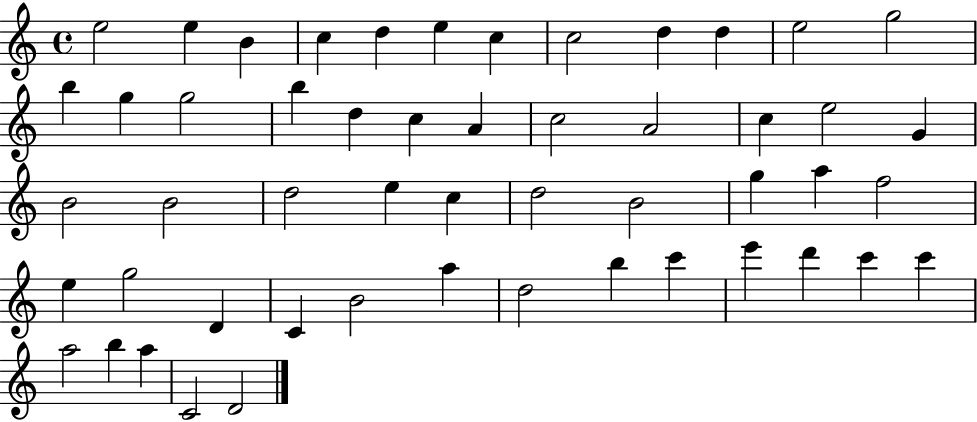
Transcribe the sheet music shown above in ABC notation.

X:1
T:
M:C
L:1/8
K:C
e4 e2 B2 | c2 d2 e2 c2 | c4 d2 d2 | e4 g4 |
b2 g2 g4 | b2 d2 c2 A2 | c4 A4 | c2 e4 G2 |
B4 B4 | d4 e2 c2 | d4 B4 | g2 a2 f4 |
e2 g4 D2 | C2 B4 a2 | d4 b2 c'2 | e'2 d'2 c'2 c'2 |
a4 b2 a2 | C4 D4 |]